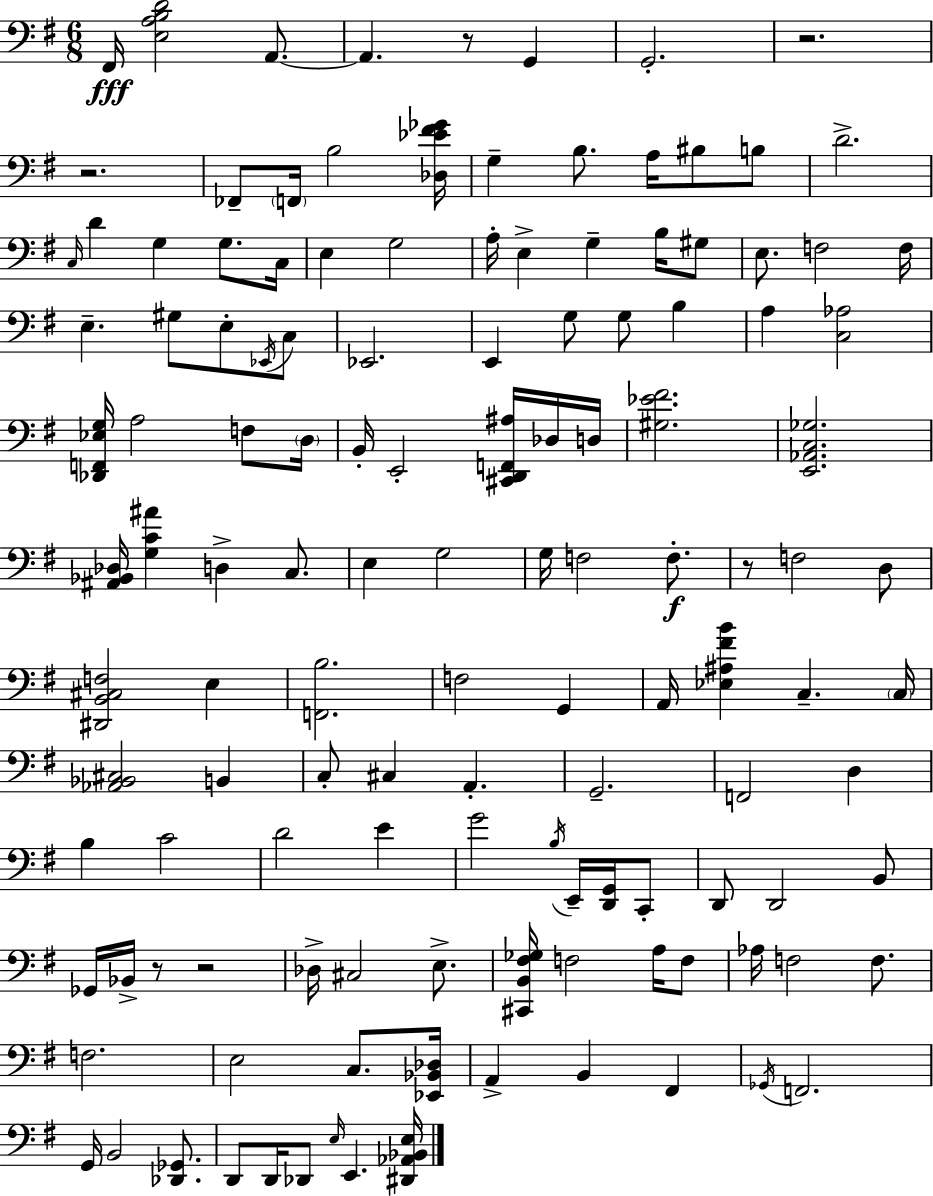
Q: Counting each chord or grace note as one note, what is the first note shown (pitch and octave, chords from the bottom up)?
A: F#2